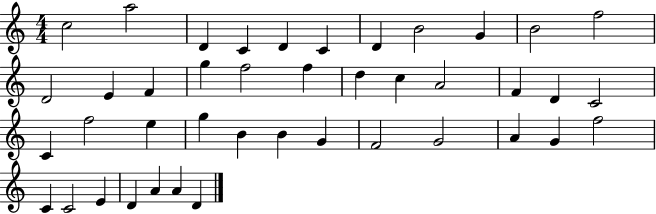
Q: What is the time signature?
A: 4/4